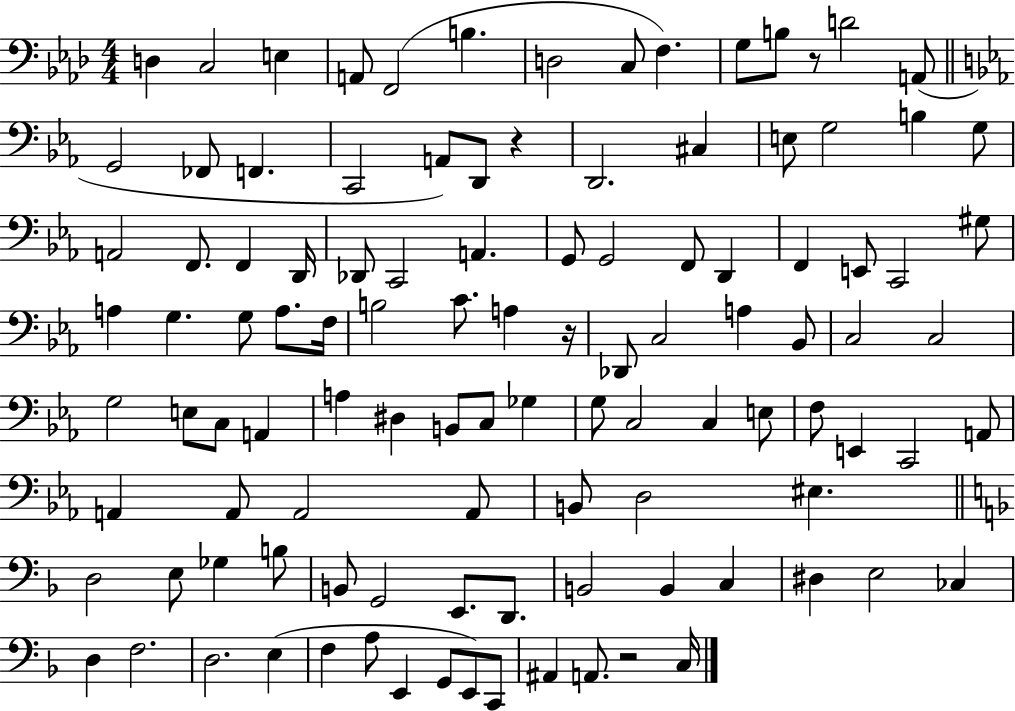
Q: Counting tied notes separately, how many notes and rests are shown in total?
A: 109